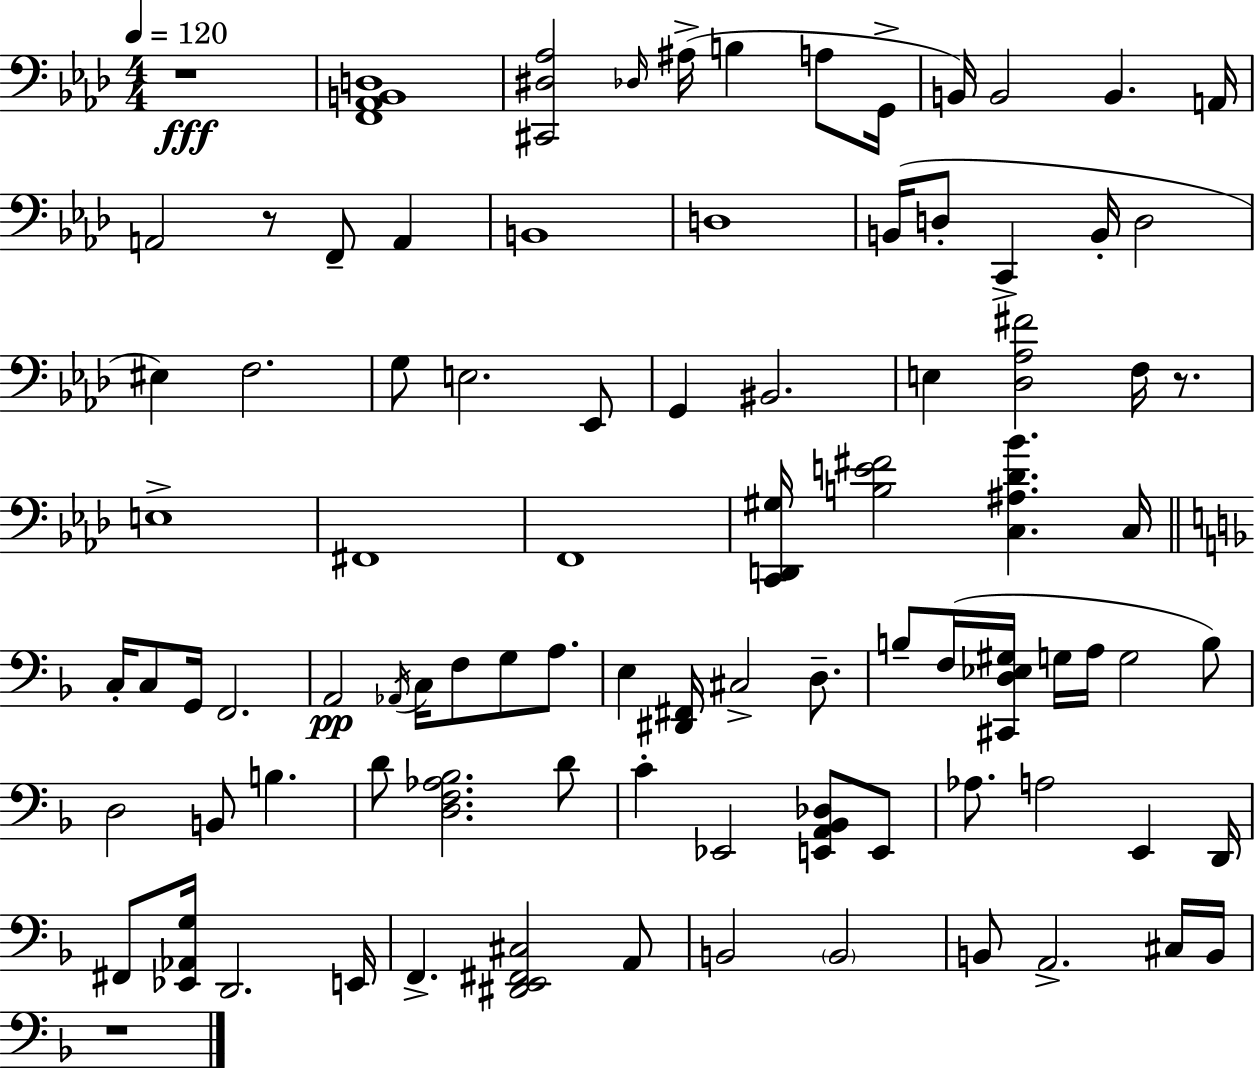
{
  \clef bass
  \numericTimeSignature
  \time 4/4
  \key aes \major
  \tempo 4 = 120
  r1\fff | <f, aes, b, d>1 | <cis, dis aes>2 \grace { des16 }( ais16-> b4 a8 g,16-> | b,16) b,2 b,4. a,16 | \break a,2 r8 f,8-- a,4 | b,1 | d1 | b,16( d8-. c,4-> b,16-. d2 | \break eis4) f2. | g8 e2. ees,8 | g,4 bis,2. | e4 <des aes fis'>2 f16 r8. | \break e1-> | fis,1 | f,1 | <c, d, gis>16 <b e' fis'>2 <c ais des' bes'>4. c16 | \break \bar "||" \break \key f \major c16-. c8 g,16 f,2. | a,2\pp \acciaccatura { aes,16 } c16 f8 g8 a8. | e4 <dis, fis,>16 cis2-> d8.-- | b8-- f16( <cis, d ees gis>16 g16 a16 g2 b8) | \break d2 b,8 b4. | d'8 <d f aes bes>2. d'8 | c'4-. ees,2 <e, a, bes, des>8 e,8 | aes8. a2 e,4 d,16 | \break fis,8 <ees, aes, g>16 d,2. e,16 | f,4.-> <dis, e, fis, cis>2 a,8 | b,2 \parenthesize b,2 | b,8 a,2.-> cis16 b,16 | \break r1 | \bar "|."
}